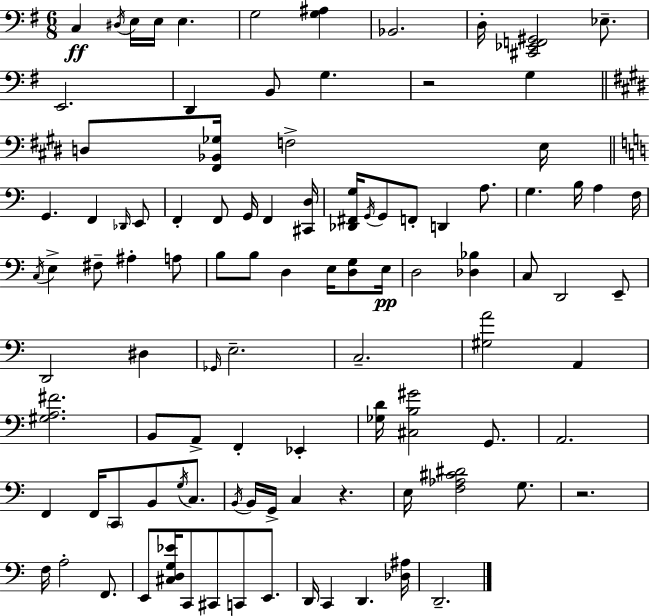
X:1
T:
M:6/8
L:1/8
K:Em clef=bass
!ff!C,2 {/^D,/2} E,/2 E,/2 E,3 | G,4 [G,^A,]2 | _B,,6 | .D,/2 [^C,,_E,,=F,,^G,,]4 !tenuto!_E,3/2 |
E,,6 | D,,2 B,, G,3 | z4 G,2 ||
K:E clef=bass
=D, [F,,_B,,_G,]/2 !accent!=F,4 E,/2 ||
K:C clef=bass
G,,3 F,,2 {_D,,/2} E,, | .F,,2 F,, G,,/2 F,,2 [^C,,D,]/2 | [_D,,^F,,G,]/2 {/G,,/2} G,, .=F,, =D,,2 A,3/2 | G,3 B,/2 A,2 F,/2 |
{/C,/2} !accent!E,2 !tenuto!^F, .^A,2 =A, | B, B, D,2 E,/2 [D,G,] !pp!E,/2 | D,4 [_D,_B,]2 | C, D,,4 !tenuto!E,, |
D,,4 ^D,2 | {_G,,/2} !tenuto!E,6 | !tenuto!C,6 | [^G,A]4 A,,2 |
[^G,A,^F]6 | B,, !accent!A,, .F,,2 ._E,,2 | [_G,D]/2 [^C,B,^G]4 =G,,3/2 | A,,6 |
F,,2 F,,/2 C,, B,, {/G,/2} C,3/2 | {/B,,/2} B,,/2 !accent!G,,/2 C,2 z3 | E,/2 [F,_A,^C^D]4 G,3/2 | z6 |
F,/2 .A,4 F,,3/2 | E,, [^C,D,G,_E]/2 =C,, ^C,, =C,, =E,,3/2 | D,,/2 C,,2 D,,3 [_D,^A,]/2 | !tenuto!D,,6 |]